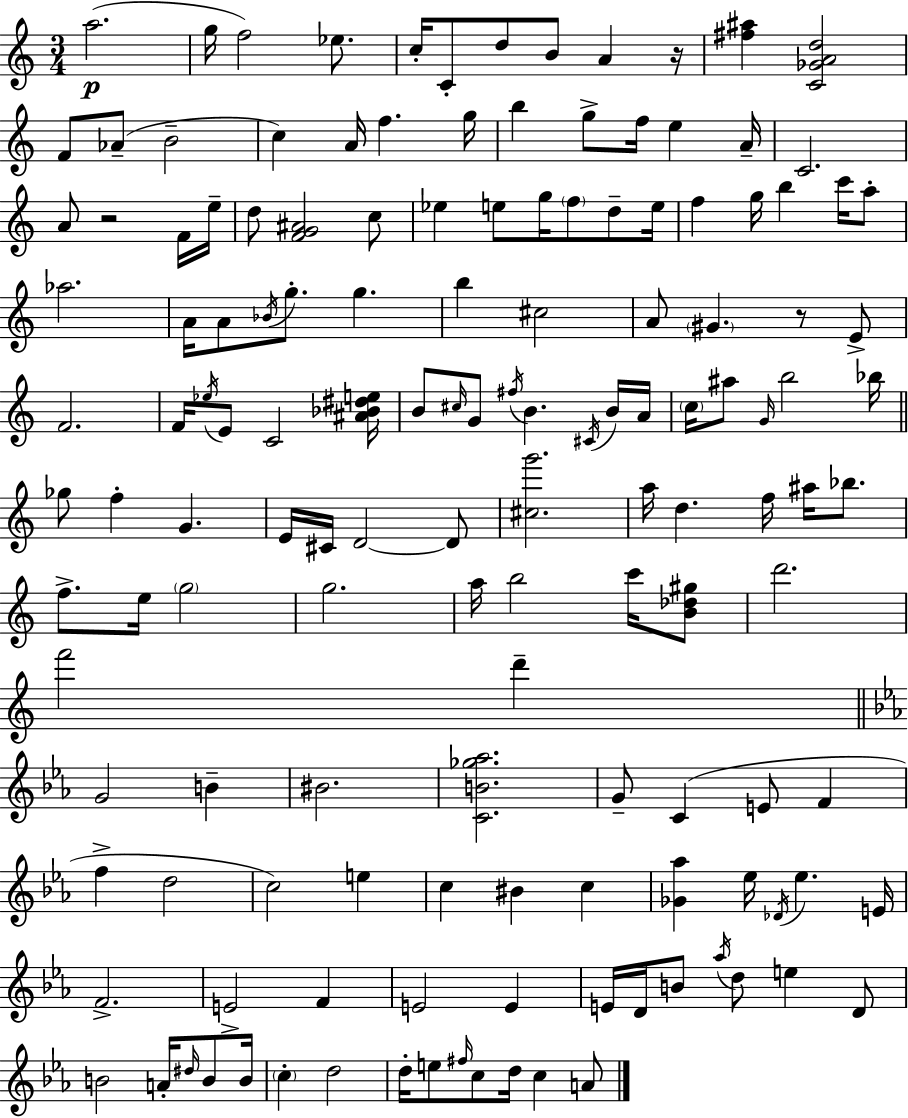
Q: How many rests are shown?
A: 3